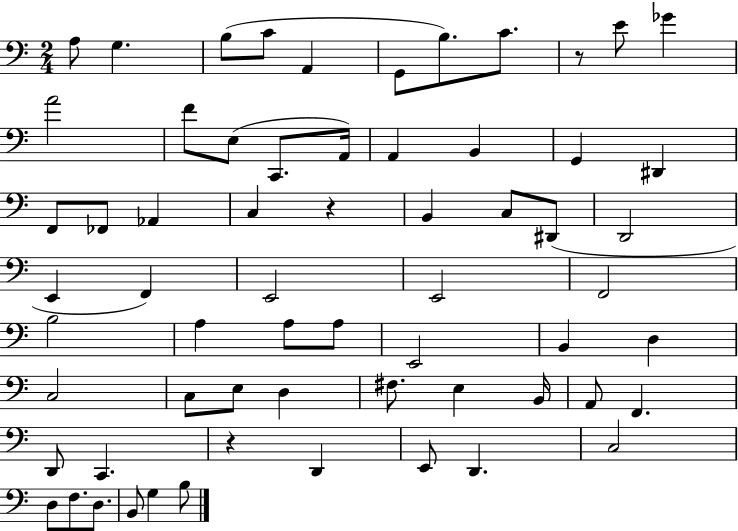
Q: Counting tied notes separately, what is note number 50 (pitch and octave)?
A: C2